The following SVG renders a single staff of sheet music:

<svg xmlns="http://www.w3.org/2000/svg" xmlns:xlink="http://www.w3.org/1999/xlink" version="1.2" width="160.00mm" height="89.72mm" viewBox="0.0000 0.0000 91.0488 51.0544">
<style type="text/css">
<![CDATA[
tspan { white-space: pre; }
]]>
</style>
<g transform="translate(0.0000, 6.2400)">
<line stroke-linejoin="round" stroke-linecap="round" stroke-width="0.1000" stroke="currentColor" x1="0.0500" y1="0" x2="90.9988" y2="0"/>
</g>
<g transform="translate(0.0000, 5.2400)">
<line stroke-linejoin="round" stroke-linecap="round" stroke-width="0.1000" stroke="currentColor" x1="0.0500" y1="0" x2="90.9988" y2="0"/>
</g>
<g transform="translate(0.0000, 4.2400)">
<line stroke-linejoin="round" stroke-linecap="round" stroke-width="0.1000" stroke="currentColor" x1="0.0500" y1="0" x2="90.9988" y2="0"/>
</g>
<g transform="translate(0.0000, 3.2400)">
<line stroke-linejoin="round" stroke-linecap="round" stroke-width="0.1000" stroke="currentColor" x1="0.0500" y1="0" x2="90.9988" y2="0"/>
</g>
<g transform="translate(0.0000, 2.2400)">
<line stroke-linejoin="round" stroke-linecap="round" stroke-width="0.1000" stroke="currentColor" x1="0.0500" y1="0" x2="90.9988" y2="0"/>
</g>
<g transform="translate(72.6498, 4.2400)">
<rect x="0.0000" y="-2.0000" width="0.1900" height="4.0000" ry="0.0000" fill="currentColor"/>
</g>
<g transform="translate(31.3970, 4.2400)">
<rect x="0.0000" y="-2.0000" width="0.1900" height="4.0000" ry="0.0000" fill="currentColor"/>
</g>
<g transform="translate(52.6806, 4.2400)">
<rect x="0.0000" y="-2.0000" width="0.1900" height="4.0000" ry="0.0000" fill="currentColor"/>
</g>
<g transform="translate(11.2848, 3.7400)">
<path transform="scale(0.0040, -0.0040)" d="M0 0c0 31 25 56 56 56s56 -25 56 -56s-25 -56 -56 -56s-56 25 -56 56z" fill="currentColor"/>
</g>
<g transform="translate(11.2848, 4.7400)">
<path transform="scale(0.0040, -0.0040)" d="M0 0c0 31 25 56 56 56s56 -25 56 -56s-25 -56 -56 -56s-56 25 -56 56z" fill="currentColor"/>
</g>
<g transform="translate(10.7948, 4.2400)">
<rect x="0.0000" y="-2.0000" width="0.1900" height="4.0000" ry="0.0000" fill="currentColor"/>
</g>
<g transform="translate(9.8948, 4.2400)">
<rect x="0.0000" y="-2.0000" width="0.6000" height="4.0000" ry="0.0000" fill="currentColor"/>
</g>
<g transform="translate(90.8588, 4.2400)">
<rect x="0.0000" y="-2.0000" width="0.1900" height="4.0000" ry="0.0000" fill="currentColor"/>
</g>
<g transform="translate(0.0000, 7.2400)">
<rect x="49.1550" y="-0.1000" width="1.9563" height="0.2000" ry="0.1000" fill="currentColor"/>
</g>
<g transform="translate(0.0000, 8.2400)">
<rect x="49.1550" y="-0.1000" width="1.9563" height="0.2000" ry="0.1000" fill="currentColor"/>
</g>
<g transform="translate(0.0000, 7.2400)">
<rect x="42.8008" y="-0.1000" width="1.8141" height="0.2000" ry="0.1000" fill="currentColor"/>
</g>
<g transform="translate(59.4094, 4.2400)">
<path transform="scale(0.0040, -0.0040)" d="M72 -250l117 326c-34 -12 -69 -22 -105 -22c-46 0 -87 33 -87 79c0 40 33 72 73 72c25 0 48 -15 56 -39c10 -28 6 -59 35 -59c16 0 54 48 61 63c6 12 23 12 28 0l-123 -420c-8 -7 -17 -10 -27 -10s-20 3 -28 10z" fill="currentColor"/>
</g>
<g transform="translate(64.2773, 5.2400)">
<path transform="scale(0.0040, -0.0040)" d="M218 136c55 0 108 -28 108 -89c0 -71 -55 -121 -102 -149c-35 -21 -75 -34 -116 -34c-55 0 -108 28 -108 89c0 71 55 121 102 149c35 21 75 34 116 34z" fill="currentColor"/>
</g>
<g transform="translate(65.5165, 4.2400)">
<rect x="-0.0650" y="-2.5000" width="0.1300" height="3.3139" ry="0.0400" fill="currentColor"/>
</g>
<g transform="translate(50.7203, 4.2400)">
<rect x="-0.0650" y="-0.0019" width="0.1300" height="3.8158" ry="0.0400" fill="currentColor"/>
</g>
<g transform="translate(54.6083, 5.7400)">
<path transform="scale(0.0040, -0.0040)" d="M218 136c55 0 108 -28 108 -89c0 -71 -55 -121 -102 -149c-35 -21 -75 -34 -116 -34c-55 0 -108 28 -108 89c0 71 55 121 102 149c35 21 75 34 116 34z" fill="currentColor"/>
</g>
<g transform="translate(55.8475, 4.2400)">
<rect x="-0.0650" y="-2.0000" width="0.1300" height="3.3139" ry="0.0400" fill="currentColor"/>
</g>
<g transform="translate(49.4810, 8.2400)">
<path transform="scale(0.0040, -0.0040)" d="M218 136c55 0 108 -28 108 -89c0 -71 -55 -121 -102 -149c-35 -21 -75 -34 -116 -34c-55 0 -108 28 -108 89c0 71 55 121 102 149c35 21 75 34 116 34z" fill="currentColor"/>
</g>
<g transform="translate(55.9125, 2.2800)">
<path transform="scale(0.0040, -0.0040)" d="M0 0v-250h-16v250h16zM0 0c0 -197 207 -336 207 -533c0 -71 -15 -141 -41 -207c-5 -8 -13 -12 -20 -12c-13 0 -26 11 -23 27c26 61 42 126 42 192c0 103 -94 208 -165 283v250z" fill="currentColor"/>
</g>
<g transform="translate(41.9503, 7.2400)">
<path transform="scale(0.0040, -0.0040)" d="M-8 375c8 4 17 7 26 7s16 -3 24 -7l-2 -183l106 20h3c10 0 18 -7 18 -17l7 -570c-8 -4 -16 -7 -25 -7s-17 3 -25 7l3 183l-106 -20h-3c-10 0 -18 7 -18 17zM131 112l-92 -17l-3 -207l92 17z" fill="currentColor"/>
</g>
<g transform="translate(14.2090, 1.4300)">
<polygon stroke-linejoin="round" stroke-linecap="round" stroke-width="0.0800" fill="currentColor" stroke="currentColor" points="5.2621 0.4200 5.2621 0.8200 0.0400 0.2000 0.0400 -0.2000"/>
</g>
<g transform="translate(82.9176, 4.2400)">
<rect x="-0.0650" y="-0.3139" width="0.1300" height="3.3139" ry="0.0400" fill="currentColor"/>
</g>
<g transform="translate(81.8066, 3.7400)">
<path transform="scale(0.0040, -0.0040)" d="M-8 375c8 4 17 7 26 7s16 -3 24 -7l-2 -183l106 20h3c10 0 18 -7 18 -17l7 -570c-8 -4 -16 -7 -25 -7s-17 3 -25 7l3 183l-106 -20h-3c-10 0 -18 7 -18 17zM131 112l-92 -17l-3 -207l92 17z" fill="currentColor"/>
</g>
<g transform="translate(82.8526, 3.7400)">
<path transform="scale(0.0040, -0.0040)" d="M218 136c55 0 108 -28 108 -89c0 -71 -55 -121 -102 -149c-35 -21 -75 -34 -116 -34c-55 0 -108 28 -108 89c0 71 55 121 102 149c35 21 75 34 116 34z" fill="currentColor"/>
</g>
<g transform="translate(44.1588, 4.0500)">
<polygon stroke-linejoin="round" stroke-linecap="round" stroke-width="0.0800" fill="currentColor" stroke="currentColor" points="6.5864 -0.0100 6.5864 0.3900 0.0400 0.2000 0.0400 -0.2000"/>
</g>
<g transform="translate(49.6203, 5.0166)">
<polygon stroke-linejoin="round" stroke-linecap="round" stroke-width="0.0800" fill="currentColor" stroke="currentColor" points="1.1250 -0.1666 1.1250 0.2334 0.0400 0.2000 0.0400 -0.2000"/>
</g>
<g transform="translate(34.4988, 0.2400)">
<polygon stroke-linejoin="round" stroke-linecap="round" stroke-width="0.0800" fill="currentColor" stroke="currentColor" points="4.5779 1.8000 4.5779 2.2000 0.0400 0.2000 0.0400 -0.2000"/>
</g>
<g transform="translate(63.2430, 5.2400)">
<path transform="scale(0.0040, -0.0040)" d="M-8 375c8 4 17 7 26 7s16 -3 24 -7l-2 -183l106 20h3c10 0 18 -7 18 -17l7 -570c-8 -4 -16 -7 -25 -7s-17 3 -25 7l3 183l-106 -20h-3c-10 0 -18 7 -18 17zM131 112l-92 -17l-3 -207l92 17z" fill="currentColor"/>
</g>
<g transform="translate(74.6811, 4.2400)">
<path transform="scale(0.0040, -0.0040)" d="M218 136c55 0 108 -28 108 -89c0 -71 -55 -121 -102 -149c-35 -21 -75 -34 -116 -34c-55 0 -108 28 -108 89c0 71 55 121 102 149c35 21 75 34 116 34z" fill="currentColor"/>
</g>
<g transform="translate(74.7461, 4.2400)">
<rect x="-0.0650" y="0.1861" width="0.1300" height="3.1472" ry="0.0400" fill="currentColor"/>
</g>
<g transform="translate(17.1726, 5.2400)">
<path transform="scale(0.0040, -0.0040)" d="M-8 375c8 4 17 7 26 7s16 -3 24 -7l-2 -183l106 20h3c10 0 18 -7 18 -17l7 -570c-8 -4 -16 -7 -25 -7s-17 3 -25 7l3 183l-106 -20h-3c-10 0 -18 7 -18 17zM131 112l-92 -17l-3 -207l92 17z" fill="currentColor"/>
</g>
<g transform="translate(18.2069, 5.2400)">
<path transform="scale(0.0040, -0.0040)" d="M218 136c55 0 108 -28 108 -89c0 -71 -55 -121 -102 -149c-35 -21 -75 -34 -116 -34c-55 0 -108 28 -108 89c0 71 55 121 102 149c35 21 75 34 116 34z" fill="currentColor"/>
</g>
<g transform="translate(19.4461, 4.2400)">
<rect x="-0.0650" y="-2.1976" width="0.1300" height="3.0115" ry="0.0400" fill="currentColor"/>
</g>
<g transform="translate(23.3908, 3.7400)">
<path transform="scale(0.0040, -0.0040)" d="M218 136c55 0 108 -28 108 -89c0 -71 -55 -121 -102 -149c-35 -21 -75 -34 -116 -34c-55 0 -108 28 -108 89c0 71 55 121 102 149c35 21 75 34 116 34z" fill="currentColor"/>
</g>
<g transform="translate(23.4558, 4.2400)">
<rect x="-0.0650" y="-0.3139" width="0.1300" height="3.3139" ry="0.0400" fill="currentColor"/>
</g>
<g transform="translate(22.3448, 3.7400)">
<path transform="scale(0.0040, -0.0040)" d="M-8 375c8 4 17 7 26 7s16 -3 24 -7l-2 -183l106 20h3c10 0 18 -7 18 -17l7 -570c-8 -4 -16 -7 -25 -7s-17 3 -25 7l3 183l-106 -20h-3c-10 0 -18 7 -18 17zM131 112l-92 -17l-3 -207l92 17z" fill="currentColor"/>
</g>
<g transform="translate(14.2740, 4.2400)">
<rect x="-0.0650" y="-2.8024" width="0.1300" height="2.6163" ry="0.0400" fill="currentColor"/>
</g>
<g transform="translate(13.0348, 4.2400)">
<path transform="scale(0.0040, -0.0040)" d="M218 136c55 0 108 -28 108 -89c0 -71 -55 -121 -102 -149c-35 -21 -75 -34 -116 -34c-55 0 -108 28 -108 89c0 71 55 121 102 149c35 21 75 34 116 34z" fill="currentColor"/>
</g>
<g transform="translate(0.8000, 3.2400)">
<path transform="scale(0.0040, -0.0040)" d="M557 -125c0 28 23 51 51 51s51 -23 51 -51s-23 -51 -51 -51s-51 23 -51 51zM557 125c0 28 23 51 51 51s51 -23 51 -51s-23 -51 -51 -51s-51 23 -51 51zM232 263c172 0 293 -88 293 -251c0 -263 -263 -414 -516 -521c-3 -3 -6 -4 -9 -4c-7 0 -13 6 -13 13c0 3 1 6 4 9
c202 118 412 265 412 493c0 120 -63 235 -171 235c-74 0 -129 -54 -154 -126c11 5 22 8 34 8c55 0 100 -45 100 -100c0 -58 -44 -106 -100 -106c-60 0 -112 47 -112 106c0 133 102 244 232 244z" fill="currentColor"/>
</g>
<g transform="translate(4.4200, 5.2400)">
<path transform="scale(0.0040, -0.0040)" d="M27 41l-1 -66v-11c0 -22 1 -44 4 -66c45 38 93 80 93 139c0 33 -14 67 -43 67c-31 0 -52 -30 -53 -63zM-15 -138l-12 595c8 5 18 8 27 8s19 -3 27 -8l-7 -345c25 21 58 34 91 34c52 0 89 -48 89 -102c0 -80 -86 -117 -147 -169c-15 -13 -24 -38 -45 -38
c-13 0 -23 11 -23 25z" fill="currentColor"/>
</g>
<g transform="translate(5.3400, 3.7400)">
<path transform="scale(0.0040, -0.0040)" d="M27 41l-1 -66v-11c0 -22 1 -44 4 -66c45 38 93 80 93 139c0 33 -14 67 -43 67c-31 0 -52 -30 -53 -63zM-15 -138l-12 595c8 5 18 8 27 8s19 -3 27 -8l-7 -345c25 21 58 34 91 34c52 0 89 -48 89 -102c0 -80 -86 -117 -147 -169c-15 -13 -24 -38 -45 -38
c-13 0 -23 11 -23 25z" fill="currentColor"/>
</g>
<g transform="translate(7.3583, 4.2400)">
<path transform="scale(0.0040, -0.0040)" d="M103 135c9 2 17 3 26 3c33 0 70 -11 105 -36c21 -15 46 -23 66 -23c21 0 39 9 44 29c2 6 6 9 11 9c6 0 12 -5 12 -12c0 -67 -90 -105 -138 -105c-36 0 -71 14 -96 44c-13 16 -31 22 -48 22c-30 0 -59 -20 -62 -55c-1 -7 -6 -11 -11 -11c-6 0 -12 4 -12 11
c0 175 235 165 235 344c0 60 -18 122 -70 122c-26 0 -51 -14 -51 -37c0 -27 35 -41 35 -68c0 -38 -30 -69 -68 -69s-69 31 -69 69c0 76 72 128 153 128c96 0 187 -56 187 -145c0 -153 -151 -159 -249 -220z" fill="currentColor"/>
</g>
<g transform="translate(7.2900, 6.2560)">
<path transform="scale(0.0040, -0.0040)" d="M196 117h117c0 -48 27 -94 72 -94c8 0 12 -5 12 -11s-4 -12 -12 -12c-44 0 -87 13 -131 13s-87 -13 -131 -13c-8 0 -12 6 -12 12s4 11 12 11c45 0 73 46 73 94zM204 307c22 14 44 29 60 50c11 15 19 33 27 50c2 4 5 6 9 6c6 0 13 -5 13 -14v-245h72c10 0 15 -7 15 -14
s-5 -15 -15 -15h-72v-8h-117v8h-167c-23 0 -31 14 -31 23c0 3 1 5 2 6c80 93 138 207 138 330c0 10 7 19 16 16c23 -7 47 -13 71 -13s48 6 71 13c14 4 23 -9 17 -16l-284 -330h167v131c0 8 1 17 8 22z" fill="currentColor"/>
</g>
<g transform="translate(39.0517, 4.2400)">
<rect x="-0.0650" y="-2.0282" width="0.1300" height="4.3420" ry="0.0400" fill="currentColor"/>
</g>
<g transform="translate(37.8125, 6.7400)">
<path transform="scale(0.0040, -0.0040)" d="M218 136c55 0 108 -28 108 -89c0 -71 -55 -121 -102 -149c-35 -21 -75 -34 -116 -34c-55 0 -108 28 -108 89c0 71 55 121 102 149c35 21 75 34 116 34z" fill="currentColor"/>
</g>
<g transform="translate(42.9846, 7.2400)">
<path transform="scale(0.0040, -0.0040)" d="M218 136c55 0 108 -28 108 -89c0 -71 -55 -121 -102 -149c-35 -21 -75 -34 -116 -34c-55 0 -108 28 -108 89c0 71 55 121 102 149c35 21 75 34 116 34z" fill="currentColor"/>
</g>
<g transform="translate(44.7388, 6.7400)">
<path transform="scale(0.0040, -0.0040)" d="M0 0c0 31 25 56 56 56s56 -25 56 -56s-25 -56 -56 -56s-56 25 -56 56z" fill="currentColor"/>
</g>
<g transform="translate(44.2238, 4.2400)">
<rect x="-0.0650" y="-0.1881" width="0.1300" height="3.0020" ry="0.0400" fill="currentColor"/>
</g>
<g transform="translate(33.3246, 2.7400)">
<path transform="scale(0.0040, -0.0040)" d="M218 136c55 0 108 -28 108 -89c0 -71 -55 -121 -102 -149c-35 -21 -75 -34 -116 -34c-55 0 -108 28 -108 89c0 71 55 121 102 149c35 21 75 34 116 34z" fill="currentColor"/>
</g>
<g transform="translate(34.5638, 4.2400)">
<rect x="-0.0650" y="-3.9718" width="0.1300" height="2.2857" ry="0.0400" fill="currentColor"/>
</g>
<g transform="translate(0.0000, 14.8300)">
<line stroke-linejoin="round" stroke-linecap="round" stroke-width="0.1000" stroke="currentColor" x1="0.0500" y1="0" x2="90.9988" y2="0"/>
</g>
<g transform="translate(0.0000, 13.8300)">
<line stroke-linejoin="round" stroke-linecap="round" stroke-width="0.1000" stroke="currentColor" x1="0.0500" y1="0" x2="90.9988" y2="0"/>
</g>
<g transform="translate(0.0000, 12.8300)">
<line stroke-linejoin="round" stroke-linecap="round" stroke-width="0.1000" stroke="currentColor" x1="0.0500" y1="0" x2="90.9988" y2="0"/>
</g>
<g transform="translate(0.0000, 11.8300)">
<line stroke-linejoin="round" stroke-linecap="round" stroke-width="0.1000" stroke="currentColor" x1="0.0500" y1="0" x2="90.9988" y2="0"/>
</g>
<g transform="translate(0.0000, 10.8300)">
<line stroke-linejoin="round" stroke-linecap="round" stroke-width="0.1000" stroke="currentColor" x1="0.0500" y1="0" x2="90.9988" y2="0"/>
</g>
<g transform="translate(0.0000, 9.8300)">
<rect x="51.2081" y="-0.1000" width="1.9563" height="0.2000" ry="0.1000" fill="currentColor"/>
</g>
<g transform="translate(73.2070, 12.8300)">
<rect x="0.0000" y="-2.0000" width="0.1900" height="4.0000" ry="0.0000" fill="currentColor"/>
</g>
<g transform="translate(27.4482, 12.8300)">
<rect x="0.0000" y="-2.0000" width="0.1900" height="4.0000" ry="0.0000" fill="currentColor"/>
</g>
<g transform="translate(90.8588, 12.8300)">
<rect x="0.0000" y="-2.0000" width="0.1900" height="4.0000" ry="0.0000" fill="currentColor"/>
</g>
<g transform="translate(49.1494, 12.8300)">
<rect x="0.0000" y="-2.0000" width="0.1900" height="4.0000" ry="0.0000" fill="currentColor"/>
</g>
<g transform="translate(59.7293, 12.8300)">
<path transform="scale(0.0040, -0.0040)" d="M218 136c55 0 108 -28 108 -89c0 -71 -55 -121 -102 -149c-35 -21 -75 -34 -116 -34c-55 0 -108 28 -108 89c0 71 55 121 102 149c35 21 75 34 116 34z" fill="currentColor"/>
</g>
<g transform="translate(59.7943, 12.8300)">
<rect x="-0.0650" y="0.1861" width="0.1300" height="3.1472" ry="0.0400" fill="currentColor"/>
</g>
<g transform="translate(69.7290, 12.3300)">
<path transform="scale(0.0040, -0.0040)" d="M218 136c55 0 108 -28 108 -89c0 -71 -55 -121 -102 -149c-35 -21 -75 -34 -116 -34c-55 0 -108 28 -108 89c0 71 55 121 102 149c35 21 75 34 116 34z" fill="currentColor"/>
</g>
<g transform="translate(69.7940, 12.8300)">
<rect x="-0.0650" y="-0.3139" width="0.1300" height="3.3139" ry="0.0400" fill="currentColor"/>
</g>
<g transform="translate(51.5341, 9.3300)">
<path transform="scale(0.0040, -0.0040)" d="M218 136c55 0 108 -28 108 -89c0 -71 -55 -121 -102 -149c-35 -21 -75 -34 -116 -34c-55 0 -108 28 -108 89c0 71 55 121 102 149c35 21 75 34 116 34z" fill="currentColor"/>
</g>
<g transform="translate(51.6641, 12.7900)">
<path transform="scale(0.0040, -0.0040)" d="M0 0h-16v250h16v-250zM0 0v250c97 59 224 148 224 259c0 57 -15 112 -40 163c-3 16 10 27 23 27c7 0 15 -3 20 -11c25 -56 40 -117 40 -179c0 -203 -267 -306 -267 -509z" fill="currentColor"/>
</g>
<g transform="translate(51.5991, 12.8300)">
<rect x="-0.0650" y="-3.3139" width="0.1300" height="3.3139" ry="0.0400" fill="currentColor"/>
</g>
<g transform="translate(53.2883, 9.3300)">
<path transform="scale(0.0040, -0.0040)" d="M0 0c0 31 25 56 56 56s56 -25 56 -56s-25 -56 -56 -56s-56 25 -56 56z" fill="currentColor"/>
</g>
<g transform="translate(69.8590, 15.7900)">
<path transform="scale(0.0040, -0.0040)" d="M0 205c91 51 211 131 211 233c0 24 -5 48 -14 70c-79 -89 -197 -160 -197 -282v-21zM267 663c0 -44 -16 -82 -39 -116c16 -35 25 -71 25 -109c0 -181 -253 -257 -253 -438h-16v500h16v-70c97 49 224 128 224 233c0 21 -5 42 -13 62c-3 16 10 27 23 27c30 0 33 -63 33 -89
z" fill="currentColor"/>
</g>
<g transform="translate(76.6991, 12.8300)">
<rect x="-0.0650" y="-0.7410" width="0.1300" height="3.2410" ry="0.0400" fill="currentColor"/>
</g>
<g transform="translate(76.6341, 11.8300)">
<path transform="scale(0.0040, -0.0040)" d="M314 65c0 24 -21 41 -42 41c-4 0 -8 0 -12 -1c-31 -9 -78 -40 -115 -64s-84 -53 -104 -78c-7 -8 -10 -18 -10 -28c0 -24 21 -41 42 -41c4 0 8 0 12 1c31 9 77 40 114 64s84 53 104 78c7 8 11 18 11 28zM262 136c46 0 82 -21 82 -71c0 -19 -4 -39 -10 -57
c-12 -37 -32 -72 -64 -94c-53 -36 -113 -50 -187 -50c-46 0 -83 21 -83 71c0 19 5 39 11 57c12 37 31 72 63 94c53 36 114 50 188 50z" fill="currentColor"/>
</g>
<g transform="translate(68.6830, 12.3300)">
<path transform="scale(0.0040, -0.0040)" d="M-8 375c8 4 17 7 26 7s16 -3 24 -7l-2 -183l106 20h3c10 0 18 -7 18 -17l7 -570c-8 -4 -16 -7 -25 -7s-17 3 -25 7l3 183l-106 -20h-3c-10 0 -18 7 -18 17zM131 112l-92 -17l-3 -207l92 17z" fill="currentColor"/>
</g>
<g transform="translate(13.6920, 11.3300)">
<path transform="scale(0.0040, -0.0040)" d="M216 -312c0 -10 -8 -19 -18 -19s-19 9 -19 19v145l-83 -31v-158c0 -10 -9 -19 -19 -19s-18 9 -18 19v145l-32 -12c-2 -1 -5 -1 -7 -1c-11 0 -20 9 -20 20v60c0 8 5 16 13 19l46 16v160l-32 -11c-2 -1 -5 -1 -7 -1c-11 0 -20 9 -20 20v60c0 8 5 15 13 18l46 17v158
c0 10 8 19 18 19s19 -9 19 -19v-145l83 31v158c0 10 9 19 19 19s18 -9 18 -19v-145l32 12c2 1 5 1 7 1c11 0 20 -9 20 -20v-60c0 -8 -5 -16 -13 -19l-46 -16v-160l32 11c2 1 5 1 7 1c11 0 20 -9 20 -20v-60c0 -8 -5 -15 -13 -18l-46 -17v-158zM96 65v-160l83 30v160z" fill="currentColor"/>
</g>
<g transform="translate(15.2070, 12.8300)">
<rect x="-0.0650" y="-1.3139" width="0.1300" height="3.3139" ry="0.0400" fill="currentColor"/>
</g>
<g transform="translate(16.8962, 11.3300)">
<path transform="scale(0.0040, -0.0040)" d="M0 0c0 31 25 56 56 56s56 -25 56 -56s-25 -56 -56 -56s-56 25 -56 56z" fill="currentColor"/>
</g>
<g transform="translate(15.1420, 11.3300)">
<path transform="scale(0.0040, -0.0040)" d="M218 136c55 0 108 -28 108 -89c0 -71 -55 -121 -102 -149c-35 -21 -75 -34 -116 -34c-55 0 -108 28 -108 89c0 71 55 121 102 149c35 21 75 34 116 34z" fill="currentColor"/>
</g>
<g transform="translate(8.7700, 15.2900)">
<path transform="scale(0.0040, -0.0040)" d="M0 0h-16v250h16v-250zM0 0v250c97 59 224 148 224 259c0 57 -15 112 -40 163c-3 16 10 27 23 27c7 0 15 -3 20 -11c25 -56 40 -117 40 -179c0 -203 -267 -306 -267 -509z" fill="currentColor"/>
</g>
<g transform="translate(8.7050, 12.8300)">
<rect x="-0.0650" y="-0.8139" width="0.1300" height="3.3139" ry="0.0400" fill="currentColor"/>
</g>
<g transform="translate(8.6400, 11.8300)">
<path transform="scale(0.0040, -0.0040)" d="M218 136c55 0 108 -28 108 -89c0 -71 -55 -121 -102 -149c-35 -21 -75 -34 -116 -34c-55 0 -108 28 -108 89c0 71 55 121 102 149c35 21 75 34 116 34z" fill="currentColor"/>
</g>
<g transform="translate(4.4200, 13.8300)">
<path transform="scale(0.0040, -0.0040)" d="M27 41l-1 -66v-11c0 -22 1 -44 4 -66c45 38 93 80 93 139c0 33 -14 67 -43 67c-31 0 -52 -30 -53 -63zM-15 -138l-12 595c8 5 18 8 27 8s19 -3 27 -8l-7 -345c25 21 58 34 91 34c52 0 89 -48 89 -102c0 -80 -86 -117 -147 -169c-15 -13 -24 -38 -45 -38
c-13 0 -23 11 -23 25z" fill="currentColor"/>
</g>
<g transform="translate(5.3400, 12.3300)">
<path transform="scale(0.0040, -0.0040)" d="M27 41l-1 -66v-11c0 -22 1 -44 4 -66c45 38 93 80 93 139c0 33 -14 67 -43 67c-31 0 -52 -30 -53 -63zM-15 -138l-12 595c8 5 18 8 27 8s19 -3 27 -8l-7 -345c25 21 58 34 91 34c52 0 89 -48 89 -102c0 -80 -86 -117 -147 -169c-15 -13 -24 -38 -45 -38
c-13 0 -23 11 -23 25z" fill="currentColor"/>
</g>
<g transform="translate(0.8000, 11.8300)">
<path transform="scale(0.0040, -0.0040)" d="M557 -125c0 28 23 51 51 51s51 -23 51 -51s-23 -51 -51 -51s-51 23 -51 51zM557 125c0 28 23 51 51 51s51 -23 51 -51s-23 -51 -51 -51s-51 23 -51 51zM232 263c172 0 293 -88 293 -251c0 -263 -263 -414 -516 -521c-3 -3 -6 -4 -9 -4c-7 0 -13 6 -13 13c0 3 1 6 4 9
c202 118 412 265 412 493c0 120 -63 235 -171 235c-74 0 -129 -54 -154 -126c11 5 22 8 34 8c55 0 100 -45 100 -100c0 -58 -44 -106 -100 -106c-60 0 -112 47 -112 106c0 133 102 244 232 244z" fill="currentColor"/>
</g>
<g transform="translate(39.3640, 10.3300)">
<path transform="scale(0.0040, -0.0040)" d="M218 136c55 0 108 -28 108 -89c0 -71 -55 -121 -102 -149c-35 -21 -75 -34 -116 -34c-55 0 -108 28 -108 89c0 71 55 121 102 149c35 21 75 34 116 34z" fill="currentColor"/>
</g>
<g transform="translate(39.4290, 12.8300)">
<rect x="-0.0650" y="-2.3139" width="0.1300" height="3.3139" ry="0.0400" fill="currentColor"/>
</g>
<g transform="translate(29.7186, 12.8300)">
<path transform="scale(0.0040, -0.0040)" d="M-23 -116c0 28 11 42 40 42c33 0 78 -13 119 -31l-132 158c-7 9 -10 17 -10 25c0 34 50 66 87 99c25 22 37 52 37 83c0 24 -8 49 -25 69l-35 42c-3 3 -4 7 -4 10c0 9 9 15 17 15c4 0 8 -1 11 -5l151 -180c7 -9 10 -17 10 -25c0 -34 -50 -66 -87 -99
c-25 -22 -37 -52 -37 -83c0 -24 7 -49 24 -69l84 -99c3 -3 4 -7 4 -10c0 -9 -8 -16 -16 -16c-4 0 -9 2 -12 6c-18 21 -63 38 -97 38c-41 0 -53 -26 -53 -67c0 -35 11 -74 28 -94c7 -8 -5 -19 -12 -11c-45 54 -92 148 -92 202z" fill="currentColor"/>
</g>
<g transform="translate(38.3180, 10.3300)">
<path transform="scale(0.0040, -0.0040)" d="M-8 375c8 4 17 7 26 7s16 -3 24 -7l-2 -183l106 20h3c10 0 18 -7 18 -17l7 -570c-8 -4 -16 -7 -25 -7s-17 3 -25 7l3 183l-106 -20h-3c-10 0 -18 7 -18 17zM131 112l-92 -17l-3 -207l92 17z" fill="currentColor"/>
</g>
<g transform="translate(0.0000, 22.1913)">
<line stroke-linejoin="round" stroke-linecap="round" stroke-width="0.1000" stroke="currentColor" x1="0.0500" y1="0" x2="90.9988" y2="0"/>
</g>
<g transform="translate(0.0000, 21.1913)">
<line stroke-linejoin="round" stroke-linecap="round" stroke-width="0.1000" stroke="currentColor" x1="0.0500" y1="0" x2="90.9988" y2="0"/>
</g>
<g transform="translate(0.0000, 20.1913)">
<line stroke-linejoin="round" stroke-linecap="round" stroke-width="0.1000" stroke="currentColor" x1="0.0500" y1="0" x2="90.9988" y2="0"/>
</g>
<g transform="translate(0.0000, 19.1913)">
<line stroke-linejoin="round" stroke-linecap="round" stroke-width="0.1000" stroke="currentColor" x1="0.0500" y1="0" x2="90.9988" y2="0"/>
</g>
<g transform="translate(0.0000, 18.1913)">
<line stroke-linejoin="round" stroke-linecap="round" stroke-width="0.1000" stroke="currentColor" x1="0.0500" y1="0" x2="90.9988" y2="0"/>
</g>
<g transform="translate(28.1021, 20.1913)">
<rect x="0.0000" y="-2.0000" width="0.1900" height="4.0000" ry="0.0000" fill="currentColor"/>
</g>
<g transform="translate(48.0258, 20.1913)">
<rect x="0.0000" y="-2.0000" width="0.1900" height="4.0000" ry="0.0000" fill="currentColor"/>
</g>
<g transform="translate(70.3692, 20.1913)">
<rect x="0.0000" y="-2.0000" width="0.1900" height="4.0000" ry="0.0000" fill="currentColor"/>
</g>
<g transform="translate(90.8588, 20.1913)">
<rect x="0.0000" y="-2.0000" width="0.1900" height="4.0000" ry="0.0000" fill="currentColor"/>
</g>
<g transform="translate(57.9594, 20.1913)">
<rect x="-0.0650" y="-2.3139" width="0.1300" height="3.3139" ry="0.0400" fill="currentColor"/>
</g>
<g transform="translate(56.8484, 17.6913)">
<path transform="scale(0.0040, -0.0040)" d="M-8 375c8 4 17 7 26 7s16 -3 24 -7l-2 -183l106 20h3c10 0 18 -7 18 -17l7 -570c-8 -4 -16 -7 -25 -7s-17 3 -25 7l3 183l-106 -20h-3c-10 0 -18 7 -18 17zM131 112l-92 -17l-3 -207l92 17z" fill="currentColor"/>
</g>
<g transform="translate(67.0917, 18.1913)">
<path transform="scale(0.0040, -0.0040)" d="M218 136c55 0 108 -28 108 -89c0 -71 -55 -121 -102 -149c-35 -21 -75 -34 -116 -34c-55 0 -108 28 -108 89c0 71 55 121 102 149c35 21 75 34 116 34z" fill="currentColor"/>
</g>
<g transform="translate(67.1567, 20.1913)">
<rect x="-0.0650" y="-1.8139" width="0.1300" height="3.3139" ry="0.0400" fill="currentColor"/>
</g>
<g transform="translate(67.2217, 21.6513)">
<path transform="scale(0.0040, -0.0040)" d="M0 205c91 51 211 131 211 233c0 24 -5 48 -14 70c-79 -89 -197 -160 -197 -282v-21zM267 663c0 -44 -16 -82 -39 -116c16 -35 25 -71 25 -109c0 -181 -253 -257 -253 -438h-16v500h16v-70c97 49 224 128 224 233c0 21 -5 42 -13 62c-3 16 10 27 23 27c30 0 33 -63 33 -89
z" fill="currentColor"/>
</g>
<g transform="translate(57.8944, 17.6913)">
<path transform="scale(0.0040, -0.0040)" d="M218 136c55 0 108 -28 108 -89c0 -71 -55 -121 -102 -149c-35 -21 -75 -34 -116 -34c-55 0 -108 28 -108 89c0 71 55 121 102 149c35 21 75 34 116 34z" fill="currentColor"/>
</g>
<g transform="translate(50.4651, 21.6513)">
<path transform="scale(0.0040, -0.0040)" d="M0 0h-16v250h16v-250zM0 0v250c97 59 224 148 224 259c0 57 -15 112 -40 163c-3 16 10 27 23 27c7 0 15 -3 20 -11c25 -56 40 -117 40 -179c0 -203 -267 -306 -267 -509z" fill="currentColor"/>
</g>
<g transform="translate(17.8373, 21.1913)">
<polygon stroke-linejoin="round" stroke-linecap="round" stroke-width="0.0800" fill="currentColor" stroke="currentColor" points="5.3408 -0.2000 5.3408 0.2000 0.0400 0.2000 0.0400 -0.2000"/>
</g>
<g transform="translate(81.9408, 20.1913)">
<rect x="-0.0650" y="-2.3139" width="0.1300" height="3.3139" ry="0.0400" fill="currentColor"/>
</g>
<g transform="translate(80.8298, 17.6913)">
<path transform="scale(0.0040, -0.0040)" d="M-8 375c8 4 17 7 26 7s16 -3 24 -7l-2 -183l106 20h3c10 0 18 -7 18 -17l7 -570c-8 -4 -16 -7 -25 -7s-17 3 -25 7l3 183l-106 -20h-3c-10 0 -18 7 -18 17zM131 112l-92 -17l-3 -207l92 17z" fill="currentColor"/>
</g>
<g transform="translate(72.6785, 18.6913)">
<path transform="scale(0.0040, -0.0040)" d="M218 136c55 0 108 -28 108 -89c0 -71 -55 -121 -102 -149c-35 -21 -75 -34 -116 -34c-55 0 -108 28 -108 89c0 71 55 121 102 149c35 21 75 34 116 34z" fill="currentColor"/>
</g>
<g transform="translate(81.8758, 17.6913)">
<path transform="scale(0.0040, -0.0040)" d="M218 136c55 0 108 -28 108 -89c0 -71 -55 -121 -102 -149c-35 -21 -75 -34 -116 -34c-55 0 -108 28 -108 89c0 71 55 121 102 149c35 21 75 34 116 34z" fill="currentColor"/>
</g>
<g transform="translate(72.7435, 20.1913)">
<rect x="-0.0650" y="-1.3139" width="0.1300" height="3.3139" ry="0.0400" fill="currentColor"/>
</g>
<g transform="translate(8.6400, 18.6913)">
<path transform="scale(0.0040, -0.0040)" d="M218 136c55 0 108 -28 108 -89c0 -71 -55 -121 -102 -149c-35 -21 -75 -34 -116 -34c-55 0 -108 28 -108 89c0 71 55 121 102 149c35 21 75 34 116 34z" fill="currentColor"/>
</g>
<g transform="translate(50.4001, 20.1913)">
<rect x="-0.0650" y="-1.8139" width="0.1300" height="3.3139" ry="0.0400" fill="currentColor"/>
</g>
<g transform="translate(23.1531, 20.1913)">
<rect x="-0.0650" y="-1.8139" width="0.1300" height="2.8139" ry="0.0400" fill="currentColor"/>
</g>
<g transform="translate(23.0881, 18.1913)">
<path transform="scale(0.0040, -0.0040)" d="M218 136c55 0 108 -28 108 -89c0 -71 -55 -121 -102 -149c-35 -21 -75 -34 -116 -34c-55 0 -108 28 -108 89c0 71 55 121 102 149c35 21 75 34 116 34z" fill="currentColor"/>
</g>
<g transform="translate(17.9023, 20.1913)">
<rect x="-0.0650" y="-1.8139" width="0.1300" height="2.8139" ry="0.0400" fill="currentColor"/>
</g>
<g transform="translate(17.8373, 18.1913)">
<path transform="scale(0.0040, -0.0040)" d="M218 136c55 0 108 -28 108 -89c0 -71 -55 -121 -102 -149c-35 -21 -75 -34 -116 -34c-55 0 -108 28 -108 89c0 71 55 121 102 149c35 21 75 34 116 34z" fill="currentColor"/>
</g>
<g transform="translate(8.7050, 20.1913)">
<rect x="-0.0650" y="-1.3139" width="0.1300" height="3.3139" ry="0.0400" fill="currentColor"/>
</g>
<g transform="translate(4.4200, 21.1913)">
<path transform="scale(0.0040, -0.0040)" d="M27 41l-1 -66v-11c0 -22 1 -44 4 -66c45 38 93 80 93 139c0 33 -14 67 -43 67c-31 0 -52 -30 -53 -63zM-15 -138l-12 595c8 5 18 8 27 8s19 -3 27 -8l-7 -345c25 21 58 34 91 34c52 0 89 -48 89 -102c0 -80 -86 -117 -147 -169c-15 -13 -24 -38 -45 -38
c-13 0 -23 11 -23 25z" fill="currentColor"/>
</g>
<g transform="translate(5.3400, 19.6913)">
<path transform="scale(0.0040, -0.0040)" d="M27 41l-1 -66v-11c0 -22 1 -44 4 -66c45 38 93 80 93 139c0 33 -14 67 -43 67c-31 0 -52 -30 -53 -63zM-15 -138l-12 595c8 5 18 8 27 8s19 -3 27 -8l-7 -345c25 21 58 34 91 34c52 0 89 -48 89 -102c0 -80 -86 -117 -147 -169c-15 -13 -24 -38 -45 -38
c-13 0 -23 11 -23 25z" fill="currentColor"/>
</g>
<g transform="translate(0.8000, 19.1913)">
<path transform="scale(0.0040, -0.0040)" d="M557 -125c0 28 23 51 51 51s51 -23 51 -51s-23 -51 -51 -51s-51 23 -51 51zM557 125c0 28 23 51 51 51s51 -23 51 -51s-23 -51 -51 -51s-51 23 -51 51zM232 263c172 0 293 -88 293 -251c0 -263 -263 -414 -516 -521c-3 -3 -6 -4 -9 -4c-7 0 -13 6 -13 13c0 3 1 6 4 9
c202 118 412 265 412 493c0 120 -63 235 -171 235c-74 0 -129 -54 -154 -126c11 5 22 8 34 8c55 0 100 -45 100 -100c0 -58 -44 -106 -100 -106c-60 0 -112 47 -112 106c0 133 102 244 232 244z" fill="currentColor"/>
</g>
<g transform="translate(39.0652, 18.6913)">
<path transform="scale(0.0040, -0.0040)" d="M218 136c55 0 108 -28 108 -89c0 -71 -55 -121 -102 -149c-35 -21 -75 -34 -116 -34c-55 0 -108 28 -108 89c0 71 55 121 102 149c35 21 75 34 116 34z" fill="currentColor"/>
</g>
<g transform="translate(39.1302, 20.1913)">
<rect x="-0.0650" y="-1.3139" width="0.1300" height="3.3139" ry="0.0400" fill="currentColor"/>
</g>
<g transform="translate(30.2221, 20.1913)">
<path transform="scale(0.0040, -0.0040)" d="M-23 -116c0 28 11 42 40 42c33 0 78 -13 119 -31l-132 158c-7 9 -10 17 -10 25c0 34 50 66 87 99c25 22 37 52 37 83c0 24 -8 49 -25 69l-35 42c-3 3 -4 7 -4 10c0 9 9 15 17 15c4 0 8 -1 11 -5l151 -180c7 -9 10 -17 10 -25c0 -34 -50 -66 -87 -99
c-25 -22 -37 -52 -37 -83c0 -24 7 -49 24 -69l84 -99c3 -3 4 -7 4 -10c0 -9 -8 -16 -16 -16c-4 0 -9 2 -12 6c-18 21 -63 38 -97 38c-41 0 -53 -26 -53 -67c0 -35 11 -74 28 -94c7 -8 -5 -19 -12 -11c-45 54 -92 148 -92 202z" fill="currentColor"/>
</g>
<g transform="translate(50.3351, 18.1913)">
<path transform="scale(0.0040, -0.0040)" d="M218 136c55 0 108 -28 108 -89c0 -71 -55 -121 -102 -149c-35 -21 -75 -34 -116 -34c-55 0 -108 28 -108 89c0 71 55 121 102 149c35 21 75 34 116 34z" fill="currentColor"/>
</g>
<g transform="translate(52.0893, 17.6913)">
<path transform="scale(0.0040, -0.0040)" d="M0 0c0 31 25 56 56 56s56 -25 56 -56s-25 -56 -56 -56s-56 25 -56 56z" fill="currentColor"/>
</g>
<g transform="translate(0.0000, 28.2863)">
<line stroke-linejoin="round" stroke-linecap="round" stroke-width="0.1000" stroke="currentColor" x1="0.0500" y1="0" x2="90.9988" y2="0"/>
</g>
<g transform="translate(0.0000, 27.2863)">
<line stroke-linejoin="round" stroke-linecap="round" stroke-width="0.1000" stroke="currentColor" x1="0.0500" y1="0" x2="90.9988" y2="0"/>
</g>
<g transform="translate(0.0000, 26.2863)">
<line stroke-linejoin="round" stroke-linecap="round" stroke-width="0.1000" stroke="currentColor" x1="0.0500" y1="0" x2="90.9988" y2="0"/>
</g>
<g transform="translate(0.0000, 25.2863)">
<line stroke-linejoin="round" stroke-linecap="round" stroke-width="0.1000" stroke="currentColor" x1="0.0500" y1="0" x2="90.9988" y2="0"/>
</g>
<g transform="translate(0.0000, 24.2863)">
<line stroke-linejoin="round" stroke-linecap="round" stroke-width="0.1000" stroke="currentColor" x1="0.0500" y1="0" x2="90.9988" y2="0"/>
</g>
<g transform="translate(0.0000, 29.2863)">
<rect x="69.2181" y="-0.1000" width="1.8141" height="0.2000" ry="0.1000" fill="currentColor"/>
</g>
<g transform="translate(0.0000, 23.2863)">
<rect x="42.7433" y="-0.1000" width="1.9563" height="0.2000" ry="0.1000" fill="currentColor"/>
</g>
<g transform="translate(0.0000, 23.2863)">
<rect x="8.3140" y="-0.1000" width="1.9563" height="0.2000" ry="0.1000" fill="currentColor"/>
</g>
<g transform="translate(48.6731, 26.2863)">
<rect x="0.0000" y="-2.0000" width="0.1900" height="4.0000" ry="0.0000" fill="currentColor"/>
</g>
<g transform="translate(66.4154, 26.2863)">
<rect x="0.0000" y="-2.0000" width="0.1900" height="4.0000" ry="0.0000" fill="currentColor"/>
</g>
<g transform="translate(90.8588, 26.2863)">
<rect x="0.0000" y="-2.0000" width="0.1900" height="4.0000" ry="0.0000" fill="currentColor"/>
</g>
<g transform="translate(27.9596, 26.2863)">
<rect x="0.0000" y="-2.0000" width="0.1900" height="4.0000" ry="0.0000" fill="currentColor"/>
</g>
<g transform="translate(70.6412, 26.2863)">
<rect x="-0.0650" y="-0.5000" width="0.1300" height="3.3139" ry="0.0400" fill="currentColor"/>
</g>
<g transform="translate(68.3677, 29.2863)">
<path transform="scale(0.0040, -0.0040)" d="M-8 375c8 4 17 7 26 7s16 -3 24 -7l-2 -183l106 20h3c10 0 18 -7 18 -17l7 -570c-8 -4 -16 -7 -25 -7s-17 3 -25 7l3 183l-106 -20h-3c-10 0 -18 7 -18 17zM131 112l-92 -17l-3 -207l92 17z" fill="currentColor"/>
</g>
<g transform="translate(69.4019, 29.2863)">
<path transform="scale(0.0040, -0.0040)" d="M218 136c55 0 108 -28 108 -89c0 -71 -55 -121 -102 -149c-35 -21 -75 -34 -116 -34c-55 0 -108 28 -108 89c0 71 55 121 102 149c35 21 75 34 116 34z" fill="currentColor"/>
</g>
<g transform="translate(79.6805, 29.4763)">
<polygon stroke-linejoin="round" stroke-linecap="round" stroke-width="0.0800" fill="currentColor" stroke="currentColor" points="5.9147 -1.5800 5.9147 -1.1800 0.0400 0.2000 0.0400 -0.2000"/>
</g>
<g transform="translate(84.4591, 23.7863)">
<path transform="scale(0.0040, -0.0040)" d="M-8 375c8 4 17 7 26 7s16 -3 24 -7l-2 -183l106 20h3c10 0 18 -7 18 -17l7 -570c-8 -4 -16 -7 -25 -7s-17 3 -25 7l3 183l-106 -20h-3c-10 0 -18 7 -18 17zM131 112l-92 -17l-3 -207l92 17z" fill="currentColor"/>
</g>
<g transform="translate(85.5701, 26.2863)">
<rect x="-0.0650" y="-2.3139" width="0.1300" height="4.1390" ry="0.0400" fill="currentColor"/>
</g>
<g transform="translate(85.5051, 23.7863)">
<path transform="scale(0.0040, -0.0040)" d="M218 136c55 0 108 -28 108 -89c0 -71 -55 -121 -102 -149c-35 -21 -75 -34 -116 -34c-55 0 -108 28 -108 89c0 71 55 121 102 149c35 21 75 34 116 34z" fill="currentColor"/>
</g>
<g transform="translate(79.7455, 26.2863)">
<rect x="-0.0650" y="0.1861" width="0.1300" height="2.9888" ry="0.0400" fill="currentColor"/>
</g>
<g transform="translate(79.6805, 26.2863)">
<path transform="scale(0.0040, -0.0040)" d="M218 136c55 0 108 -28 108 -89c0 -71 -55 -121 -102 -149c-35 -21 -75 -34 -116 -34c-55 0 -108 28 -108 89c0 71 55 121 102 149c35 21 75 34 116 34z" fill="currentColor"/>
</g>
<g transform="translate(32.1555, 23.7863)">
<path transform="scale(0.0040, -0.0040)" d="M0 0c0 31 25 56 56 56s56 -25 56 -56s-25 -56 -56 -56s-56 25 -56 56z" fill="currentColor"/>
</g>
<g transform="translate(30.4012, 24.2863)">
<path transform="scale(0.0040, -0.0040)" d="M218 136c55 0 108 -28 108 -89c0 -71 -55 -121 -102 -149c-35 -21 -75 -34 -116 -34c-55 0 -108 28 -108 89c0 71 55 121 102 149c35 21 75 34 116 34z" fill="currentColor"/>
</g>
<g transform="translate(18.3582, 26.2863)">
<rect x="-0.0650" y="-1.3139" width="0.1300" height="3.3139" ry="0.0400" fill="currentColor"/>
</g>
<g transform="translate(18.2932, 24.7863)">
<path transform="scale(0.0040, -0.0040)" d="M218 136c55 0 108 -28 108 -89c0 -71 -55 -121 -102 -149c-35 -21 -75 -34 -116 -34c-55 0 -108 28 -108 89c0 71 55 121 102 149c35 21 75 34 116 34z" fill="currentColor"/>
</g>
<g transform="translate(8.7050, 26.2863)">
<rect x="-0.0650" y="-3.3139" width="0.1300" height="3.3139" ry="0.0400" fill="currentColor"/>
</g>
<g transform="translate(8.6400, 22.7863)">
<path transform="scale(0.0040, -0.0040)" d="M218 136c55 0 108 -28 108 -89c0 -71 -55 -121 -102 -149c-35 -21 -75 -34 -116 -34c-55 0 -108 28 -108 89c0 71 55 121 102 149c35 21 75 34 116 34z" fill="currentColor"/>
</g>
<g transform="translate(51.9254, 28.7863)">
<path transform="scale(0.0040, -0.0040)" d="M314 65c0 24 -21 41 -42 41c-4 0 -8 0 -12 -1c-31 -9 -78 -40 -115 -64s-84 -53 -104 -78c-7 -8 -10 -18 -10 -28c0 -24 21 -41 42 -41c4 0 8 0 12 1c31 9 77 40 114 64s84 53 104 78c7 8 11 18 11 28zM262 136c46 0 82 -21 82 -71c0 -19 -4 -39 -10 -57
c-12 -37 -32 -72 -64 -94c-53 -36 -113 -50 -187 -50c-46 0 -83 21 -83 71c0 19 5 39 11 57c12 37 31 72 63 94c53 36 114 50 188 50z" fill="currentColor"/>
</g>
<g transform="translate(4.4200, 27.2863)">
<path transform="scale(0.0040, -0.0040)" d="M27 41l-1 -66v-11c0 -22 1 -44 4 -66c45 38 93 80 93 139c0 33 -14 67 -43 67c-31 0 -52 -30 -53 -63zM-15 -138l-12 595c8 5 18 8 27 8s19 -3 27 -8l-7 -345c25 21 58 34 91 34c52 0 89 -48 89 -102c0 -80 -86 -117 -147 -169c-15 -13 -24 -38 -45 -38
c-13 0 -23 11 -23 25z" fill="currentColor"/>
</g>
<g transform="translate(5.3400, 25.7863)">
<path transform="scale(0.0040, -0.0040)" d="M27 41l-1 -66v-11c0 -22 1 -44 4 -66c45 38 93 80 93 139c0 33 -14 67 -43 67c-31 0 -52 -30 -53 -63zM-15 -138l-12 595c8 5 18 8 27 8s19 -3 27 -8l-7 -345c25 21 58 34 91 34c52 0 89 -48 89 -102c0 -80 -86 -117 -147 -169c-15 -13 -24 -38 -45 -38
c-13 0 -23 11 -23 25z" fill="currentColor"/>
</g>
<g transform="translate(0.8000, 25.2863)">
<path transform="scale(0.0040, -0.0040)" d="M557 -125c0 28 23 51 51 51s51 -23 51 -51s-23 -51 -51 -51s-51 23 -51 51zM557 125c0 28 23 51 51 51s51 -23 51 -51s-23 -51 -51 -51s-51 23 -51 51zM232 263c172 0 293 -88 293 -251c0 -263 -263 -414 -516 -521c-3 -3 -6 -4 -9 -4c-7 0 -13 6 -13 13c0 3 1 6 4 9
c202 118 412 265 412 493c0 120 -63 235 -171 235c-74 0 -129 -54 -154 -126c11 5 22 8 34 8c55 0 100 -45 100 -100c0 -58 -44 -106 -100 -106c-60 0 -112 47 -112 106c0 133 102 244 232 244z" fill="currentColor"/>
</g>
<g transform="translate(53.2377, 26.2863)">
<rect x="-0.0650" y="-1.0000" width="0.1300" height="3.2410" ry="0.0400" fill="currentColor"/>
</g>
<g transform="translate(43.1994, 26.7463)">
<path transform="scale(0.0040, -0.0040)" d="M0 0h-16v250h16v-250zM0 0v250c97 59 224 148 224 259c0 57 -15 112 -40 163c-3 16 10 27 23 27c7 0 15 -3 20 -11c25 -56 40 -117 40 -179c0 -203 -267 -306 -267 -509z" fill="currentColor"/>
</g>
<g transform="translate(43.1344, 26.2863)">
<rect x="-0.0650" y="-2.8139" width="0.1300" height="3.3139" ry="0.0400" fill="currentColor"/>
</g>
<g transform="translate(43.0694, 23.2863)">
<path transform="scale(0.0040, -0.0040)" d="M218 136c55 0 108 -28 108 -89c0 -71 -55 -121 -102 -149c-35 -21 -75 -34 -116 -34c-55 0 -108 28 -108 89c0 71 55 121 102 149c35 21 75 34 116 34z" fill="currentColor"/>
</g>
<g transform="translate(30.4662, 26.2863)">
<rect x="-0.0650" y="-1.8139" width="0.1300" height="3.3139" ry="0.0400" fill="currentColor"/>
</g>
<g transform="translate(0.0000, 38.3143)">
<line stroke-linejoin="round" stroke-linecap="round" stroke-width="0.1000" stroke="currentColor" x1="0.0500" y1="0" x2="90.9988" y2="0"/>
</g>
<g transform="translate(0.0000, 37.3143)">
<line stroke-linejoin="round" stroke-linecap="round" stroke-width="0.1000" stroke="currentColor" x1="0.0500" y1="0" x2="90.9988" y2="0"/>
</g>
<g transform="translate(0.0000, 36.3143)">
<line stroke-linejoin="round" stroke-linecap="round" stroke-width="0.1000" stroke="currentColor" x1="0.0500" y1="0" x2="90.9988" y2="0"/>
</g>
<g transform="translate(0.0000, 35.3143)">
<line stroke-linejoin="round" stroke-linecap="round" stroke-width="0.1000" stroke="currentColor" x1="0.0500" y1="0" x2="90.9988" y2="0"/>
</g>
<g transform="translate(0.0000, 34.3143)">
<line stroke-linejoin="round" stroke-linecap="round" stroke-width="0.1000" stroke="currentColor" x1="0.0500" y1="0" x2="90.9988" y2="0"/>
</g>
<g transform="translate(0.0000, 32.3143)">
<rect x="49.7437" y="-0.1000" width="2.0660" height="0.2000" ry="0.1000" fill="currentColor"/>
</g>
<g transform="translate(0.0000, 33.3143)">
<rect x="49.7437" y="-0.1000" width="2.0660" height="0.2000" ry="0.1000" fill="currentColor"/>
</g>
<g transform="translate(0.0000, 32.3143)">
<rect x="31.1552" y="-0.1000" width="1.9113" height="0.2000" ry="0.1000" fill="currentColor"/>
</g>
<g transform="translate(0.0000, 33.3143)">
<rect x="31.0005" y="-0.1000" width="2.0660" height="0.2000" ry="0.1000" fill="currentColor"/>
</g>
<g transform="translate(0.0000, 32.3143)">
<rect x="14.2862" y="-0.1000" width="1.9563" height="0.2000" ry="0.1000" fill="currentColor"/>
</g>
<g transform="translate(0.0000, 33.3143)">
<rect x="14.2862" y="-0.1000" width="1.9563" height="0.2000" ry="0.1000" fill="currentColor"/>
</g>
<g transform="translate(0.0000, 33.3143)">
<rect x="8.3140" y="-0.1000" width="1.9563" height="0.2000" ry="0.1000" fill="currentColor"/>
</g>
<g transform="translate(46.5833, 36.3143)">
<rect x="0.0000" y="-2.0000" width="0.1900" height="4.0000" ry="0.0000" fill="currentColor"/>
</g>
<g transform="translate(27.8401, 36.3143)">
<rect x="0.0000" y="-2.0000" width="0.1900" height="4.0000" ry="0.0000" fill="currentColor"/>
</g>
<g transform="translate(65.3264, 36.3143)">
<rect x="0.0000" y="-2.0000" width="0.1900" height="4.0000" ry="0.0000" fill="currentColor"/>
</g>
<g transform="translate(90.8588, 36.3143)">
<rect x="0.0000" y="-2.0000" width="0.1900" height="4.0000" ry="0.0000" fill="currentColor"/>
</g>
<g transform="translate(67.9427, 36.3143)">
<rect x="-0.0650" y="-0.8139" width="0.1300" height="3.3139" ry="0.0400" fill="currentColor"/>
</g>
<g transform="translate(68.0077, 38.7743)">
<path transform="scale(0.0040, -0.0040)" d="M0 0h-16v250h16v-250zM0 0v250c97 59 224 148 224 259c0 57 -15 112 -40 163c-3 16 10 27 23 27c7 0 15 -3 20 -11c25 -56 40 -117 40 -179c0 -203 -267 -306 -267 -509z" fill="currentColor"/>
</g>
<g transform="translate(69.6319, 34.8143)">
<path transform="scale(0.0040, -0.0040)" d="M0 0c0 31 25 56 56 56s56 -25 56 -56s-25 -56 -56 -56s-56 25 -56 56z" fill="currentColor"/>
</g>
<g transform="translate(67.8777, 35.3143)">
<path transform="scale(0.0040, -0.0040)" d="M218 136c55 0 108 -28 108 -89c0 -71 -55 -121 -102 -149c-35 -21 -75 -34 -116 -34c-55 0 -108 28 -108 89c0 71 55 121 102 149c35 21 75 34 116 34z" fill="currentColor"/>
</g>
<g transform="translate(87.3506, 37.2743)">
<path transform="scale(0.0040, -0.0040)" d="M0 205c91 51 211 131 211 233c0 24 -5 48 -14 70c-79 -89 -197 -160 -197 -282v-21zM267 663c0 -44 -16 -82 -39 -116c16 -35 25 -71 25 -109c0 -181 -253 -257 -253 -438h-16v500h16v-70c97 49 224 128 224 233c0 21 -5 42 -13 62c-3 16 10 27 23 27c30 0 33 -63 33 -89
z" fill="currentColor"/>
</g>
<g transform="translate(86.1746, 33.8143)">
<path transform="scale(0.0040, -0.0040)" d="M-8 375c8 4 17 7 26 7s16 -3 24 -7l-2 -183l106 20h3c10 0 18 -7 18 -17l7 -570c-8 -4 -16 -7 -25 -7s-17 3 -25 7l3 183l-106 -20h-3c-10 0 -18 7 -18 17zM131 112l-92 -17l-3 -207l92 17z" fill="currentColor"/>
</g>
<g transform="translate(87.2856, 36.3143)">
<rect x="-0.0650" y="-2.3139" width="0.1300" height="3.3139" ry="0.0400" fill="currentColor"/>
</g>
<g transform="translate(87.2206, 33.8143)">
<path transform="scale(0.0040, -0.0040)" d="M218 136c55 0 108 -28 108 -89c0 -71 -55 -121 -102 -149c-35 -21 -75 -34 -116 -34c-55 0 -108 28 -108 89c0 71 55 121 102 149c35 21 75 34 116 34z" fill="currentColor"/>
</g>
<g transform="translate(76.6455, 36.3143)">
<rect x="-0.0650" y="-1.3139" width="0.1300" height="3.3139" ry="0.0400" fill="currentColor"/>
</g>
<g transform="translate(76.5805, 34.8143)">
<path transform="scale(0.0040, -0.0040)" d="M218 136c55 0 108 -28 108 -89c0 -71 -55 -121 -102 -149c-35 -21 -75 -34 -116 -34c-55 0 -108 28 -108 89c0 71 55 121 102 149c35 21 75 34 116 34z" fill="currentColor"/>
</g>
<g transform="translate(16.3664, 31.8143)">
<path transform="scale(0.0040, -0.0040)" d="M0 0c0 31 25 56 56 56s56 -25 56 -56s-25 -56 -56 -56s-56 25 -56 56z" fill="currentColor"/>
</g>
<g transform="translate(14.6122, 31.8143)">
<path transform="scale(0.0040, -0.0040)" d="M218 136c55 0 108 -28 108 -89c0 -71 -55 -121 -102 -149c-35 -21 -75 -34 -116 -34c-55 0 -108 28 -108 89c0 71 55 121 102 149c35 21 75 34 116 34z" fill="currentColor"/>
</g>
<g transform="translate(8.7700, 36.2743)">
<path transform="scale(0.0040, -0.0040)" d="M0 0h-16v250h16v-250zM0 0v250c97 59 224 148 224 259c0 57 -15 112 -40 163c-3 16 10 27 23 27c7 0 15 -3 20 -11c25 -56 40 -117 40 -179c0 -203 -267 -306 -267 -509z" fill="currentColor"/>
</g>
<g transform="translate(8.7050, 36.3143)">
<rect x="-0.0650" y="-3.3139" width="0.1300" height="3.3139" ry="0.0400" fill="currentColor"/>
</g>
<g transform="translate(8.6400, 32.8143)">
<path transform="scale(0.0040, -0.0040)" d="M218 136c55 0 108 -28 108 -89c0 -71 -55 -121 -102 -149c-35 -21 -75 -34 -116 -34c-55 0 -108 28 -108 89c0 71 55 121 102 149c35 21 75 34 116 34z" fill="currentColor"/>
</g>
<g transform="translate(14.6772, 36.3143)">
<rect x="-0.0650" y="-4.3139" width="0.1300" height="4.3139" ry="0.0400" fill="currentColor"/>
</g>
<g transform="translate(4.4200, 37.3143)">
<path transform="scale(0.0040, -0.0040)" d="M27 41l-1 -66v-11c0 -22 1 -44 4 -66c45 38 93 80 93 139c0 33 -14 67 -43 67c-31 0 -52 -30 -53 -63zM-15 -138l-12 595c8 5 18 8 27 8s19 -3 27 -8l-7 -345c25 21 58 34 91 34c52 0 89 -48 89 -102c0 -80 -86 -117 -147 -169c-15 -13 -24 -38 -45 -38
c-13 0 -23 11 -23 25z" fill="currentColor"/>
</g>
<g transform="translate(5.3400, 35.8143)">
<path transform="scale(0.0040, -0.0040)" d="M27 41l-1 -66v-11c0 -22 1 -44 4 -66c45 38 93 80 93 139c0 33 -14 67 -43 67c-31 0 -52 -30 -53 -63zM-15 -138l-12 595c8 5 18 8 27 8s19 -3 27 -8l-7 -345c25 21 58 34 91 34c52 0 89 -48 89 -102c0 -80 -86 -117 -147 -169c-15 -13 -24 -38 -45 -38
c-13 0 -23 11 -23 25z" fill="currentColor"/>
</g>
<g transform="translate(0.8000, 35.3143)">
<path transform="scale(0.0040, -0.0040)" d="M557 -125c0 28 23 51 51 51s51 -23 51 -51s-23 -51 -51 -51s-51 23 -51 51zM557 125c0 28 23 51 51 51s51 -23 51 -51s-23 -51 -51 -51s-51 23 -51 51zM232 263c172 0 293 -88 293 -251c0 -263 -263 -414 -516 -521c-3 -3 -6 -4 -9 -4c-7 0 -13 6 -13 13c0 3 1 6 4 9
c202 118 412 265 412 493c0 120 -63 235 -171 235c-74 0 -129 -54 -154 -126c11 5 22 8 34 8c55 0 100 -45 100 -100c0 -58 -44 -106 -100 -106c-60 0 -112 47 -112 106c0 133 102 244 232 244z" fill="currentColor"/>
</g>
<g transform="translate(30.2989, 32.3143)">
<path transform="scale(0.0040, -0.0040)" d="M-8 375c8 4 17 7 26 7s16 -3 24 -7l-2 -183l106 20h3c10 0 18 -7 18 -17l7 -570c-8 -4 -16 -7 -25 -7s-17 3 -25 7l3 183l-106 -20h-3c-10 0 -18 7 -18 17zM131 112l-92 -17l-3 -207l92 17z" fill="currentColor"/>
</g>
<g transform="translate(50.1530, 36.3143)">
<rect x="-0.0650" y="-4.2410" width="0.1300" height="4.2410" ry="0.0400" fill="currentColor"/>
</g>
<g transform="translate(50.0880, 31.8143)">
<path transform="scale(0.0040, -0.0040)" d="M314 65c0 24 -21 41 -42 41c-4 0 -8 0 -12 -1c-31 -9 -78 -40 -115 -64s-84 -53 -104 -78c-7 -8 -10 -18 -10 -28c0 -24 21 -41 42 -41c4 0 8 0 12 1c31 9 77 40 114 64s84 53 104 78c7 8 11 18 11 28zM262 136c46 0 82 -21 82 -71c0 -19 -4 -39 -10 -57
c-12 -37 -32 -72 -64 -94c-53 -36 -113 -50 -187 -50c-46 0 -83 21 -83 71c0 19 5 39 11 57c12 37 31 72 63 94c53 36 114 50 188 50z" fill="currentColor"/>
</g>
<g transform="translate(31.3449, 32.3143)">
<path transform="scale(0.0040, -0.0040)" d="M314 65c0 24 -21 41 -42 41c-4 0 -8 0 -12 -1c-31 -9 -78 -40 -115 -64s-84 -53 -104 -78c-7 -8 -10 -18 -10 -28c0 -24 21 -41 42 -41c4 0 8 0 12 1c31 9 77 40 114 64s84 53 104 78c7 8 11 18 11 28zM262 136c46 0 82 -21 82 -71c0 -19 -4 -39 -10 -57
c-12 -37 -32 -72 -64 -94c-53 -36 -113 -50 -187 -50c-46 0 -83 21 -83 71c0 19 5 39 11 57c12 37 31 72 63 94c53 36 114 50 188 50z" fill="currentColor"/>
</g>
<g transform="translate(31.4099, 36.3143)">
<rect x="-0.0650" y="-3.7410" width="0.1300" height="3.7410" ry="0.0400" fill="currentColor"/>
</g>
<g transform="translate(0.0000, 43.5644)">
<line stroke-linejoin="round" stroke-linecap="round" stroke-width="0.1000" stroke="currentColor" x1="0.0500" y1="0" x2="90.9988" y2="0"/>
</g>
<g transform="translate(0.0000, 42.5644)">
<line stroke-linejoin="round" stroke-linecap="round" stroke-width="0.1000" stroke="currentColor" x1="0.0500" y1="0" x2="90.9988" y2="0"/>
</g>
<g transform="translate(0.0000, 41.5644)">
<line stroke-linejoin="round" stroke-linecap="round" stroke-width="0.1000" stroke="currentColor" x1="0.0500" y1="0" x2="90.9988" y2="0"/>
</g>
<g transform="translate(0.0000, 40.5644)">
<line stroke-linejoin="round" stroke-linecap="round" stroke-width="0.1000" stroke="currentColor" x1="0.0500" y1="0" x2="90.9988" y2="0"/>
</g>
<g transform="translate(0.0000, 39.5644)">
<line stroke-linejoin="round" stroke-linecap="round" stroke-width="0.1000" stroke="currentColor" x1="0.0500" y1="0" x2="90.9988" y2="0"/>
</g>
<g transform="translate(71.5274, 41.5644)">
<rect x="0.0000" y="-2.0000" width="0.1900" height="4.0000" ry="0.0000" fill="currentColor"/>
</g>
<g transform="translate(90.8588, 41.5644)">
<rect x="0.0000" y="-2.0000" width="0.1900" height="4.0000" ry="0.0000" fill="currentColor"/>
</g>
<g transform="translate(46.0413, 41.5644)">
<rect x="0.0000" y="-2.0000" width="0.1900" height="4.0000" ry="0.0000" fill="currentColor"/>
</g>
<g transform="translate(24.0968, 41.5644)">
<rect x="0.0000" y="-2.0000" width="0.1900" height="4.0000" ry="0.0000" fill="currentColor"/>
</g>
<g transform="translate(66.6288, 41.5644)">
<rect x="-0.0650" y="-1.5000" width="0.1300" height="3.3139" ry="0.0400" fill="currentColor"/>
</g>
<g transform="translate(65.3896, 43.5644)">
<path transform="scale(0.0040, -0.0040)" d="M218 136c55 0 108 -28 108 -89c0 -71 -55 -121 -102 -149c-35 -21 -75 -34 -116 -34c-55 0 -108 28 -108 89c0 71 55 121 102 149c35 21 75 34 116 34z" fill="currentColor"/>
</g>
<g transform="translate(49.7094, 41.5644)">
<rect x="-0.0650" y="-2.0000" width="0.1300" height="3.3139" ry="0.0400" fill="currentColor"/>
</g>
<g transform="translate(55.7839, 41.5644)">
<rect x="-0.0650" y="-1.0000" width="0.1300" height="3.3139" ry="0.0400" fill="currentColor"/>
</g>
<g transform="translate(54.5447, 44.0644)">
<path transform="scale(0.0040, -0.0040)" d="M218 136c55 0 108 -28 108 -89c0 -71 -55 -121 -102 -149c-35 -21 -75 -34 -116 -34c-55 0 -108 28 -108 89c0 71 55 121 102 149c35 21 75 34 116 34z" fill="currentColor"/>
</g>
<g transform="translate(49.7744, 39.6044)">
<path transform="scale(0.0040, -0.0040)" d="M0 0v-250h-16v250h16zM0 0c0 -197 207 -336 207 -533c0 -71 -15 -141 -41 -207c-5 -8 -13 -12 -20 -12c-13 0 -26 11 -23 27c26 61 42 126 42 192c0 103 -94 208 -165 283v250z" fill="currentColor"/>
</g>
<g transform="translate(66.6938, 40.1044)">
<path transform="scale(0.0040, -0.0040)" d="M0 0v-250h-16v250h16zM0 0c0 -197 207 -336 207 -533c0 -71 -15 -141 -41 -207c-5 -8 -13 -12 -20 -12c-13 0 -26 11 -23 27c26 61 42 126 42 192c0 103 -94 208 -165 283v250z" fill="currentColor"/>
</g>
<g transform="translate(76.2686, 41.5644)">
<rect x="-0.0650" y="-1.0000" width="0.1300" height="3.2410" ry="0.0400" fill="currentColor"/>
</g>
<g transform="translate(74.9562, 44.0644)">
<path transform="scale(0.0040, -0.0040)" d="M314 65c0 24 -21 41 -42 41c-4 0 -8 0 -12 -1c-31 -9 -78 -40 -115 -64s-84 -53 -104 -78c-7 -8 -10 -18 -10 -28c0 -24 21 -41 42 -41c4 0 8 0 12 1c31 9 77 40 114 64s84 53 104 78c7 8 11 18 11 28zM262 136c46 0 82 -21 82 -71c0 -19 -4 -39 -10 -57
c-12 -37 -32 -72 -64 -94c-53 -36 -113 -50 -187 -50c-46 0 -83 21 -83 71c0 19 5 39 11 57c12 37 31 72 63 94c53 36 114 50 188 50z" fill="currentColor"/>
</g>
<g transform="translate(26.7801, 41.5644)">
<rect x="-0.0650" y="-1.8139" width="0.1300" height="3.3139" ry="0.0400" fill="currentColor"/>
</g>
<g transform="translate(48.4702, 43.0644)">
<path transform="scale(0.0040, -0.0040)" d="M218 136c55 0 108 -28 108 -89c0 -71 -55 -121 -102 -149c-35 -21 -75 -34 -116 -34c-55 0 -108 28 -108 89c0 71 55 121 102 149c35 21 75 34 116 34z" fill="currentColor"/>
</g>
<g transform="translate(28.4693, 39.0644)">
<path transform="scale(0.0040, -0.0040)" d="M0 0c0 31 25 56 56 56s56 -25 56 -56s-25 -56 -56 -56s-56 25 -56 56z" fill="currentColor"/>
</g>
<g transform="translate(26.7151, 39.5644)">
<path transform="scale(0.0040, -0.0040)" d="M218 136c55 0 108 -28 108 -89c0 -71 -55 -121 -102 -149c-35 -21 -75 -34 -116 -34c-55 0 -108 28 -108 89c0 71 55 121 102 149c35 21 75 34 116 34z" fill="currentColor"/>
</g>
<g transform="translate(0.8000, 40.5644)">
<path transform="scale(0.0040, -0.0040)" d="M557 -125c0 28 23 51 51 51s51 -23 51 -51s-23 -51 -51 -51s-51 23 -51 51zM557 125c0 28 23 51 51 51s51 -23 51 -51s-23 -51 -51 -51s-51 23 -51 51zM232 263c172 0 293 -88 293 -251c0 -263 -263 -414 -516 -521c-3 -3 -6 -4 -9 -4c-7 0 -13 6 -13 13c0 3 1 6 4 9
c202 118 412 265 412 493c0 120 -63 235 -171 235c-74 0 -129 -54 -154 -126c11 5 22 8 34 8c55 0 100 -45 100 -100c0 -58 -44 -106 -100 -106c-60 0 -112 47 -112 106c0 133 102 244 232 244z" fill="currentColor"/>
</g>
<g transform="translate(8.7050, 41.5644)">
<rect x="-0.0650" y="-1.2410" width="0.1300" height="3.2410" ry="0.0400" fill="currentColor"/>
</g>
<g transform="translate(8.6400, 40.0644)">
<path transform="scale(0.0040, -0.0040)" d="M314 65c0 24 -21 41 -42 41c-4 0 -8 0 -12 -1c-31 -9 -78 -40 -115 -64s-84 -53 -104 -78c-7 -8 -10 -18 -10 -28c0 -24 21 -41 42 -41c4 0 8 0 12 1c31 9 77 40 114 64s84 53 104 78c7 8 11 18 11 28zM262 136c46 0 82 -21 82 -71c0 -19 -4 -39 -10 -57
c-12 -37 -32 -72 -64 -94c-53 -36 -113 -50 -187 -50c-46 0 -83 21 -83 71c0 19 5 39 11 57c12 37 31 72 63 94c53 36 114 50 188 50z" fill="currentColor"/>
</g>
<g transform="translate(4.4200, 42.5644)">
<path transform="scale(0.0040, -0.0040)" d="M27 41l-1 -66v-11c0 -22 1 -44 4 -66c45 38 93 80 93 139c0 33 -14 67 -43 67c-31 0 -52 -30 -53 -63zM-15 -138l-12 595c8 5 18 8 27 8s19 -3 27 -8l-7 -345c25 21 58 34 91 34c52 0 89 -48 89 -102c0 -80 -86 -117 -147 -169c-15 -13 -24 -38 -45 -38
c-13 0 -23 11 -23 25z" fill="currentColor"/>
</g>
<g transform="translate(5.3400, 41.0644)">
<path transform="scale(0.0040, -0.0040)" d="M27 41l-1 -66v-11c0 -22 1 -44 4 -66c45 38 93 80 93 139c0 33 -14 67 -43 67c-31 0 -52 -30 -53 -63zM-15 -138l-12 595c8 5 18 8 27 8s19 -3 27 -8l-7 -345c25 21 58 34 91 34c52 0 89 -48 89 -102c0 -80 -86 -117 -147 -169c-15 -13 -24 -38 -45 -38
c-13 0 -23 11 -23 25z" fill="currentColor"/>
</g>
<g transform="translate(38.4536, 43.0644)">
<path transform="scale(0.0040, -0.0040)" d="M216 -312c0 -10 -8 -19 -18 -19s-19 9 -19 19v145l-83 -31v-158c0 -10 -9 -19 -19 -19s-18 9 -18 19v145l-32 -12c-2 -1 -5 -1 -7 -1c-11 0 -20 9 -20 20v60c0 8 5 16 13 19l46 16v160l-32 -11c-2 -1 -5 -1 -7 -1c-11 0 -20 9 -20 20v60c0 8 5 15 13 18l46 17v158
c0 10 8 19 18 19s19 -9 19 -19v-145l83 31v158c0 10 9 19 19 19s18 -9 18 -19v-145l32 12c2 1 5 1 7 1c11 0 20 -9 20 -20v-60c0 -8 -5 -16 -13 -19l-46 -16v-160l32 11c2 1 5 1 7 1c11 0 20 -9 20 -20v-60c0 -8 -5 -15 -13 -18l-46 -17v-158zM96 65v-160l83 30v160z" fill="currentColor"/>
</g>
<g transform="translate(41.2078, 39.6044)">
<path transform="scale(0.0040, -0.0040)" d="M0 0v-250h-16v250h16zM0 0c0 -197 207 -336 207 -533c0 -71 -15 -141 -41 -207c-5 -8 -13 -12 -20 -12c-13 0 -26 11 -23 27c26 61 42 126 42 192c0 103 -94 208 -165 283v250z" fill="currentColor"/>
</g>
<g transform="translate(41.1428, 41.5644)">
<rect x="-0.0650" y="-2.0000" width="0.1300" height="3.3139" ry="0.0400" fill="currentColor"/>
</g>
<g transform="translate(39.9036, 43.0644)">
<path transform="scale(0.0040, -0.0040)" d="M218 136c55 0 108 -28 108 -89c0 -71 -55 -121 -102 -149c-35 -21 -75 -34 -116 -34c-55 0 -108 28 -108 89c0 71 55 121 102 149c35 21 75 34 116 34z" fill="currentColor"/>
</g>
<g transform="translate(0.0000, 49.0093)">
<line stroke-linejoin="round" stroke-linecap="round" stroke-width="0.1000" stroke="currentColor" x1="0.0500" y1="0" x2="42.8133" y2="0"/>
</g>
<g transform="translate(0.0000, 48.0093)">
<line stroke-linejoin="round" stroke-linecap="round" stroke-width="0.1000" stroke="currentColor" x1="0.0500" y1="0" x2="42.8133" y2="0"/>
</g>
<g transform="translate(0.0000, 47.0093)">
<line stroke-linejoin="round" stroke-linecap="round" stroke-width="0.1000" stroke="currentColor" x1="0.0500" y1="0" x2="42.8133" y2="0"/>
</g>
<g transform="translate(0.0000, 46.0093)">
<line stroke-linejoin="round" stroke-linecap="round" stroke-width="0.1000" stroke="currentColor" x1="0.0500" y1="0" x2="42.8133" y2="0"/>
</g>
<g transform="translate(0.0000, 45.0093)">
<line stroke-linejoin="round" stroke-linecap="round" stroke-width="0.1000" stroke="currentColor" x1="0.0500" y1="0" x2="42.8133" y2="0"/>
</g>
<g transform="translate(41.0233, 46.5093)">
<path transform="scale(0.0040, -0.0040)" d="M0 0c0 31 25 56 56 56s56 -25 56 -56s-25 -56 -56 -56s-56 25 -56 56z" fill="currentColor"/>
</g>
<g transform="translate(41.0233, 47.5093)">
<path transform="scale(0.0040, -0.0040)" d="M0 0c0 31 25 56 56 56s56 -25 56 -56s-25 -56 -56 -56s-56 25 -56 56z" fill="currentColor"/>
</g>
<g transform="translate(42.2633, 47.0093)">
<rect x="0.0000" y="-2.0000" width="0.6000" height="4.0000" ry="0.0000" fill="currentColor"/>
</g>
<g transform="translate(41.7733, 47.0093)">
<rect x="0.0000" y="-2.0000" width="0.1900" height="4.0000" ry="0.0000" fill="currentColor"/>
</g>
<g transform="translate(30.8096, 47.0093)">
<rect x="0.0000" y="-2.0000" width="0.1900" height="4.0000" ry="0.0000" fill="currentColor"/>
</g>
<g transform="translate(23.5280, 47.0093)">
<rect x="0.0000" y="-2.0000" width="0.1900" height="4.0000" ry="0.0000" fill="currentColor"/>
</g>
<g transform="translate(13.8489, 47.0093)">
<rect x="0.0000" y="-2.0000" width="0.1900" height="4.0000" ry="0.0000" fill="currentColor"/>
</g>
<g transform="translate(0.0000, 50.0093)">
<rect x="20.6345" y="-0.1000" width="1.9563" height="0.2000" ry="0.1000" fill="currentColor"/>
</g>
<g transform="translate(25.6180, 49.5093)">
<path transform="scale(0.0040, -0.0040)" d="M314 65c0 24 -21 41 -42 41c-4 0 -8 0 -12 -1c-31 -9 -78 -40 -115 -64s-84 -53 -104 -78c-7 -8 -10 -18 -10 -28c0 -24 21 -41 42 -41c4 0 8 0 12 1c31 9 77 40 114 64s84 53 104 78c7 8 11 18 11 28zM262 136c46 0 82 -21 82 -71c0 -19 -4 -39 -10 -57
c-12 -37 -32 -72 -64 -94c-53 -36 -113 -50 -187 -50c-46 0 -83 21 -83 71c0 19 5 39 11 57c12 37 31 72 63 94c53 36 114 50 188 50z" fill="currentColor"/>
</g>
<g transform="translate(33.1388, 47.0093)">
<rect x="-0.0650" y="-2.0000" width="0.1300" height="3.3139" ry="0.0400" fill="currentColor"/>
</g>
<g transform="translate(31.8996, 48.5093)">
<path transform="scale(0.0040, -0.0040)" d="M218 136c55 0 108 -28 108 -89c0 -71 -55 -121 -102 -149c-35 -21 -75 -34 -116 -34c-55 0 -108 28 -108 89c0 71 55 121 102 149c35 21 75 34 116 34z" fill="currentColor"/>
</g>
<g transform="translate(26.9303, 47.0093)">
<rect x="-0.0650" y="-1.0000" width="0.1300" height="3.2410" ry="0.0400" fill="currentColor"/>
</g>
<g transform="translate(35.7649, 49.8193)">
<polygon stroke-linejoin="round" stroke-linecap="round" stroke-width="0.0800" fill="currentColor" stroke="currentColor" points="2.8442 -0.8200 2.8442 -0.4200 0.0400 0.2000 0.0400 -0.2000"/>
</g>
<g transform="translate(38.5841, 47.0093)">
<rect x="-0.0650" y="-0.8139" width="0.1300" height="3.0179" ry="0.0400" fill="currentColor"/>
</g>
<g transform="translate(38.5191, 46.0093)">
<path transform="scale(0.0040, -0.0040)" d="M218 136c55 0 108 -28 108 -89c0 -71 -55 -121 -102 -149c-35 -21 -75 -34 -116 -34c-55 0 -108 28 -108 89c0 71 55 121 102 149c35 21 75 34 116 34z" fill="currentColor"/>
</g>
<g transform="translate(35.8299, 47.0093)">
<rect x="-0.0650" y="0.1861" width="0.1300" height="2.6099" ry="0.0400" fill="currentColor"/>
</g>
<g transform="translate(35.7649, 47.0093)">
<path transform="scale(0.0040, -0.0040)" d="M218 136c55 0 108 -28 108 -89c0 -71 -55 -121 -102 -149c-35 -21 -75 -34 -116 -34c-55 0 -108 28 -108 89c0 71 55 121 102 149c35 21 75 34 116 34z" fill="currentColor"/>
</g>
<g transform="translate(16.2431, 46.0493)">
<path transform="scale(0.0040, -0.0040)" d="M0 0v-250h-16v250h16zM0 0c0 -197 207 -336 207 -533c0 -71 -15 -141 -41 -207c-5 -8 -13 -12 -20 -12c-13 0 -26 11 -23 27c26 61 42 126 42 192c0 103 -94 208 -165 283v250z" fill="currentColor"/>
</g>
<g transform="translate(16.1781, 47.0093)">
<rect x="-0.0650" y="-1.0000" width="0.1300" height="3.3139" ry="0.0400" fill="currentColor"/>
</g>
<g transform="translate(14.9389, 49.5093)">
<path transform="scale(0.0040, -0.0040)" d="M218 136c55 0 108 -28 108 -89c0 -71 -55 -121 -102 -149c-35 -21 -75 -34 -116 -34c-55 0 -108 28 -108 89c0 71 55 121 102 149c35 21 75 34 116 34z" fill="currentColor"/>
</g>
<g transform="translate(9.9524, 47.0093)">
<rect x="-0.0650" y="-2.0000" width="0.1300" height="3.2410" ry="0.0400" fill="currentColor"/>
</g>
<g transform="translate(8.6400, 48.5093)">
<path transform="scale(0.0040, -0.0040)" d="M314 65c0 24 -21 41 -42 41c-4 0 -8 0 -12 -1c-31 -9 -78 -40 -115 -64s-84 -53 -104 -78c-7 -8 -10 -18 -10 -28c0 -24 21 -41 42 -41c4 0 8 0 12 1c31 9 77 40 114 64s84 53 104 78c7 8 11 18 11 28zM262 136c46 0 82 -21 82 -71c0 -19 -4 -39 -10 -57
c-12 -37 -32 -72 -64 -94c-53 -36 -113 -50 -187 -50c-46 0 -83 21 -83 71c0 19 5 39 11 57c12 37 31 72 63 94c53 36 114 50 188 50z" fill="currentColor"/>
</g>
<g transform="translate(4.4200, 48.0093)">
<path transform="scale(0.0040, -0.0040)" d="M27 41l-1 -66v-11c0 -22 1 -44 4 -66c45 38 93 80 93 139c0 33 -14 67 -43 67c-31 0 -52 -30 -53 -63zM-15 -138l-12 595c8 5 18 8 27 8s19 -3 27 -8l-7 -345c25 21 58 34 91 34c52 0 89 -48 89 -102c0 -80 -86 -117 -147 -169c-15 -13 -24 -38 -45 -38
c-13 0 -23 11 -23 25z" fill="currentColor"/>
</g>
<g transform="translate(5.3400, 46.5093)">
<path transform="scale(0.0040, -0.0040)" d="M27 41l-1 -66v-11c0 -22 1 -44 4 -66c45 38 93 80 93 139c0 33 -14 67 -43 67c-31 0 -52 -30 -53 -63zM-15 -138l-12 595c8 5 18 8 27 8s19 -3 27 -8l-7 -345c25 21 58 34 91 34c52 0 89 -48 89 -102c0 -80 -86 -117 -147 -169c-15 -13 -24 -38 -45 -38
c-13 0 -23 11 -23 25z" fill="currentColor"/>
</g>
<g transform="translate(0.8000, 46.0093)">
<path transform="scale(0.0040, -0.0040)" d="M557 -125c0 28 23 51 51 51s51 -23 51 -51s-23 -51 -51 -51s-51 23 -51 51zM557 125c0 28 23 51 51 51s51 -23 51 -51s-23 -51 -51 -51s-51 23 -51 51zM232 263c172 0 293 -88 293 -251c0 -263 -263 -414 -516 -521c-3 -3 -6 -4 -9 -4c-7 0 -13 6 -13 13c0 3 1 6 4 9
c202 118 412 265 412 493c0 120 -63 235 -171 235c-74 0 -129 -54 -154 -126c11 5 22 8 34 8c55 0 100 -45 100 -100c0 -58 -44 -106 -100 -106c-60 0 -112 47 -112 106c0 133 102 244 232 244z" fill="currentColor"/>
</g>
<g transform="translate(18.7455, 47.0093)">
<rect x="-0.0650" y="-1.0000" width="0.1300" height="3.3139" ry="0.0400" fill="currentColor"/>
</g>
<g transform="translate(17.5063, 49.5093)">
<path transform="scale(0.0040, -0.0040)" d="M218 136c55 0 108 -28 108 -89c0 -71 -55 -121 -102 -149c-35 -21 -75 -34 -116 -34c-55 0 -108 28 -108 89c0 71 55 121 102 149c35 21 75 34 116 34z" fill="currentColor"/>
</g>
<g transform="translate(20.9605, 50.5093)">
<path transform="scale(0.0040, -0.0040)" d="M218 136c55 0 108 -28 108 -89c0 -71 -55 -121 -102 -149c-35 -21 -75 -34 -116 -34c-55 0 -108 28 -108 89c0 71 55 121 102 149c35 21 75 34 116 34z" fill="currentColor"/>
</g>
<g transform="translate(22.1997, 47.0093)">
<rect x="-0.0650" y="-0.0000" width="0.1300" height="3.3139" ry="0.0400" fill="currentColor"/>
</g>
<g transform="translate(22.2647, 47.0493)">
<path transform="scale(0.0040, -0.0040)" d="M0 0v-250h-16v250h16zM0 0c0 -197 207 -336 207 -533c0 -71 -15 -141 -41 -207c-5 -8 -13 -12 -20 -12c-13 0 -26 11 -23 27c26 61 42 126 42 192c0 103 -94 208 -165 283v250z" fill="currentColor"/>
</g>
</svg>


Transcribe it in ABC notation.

X:1
T:
M:2/4
L:1/8
K:Bb clef=bass
|: D, =B,, =E,2 | G, F,, =E,,3/2 C,,/2 | A,, z =B,,2 | D,2 =E,2 |
F, ^G,3 | z2 =B,2 | D3/2 D,2 =E,/2 | F,4 |
G,2 A, A, | z2 G,2 | A,3/2 =B,2 A,/2 | G,2 =B,2 |
D2 G,2 | A,3 C | F,,4 | =E,,2 D, =B, |
D F3 | =E4 | F4 | F,3/2 G,2 =B,/2 |
G,4 | A,3 ^A,, | A,, F,,2 G,, | F,,4 |
A,,4 | F,, F,,2 D,, | F,,4 | A,,2 D, F, :|